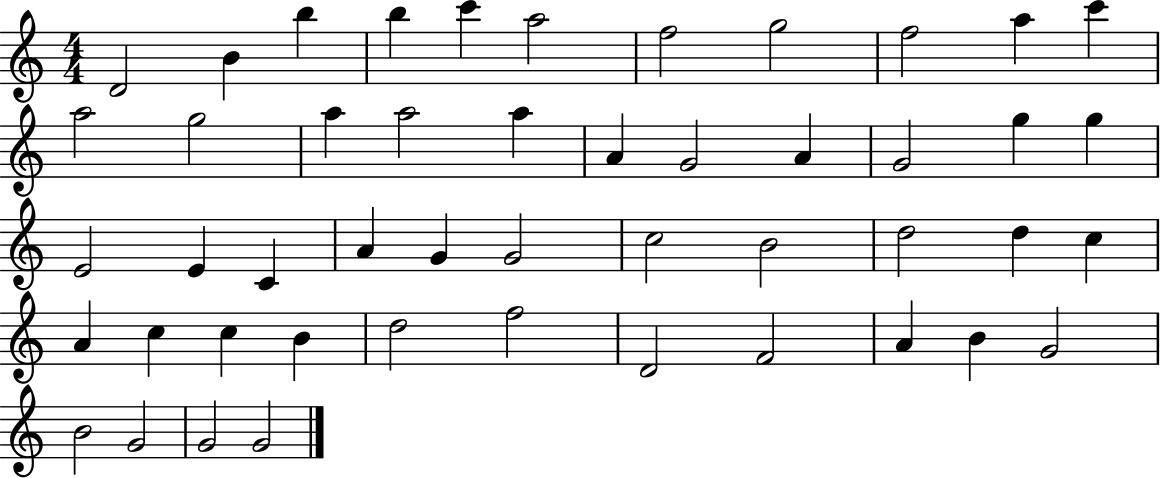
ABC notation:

X:1
T:
M:4/4
L:1/8
K:C
D4 B2 b2 | b2 c'2 a4 | f4 g4 | f4 a2 c'2 |
a4 g4 | a2 a4 a2 | A2 G4 A2 | G4 g2 g2 |
E4 E2 C2 | A2 G2 G4 | c4 B4 | d4 d2 c2 |
A2 c2 c2 B2 | d4 f4 | D4 F4 | A2 B2 G4 |
B4 G4 | G4 G4 |]